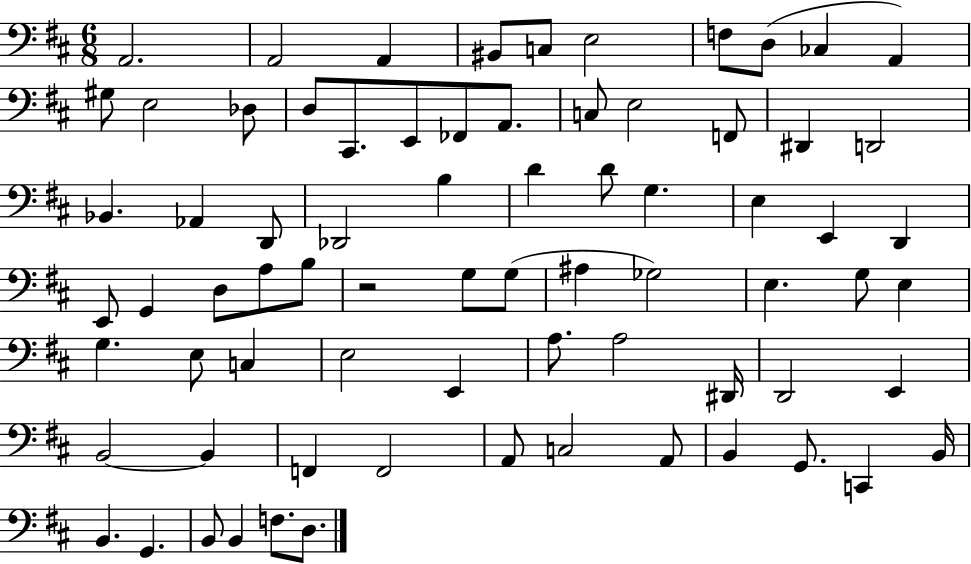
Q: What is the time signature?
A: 6/8